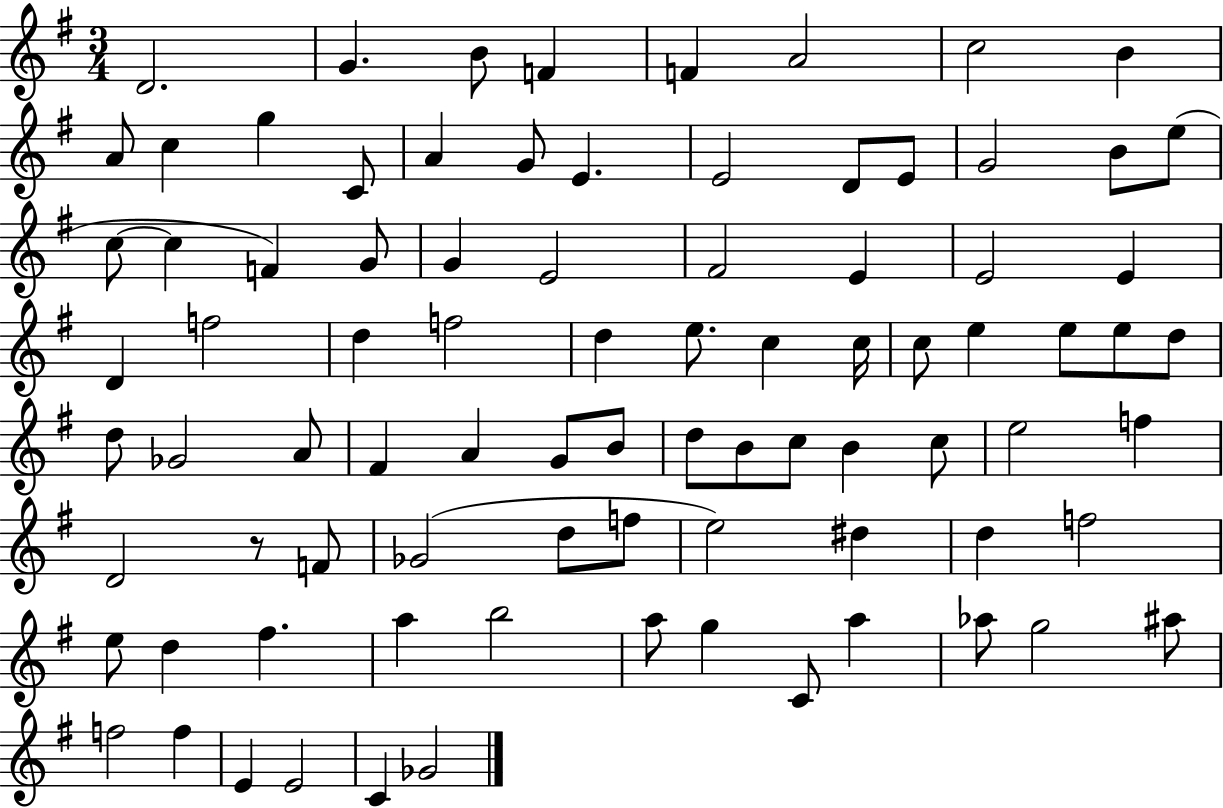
{
  \clef treble
  \numericTimeSignature
  \time 3/4
  \key g \major
  d'2. | g'4. b'8 f'4 | f'4 a'2 | c''2 b'4 | \break a'8 c''4 g''4 c'8 | a'4 g'8 e'4. | e'2 d'8 e'8 | g'2 b'8 e''8( | \break c''8~ c''4 f'4) g'8 | g'4 e'2 | fis'2 e'4 | e'2 e'4 | \break d'4 f''2 | d''4 f''2 | d''4 e''8. c''4 c''16 | c''8 e''4 e''8 e''8 d''8 | \break d''8 ges'2 a'8 | fis'4 a'4 g'8 b'8 | d''8 b'8 c''8 b'4 c''8 | e''2 f''4 | \break d'2 r8 f'8 | ges'2( d''8 f''8 | e''2) dis''4 | d''4 f''2 | \break e''8 d''4 fis''4. | a''4 b''2 | a''8 g''4 c'8 a''4 | aes''8 g''2 ais''8 | \break f''2 f''4 | e'4 e'2 | c'4 ges'2 | \bar "|."
}